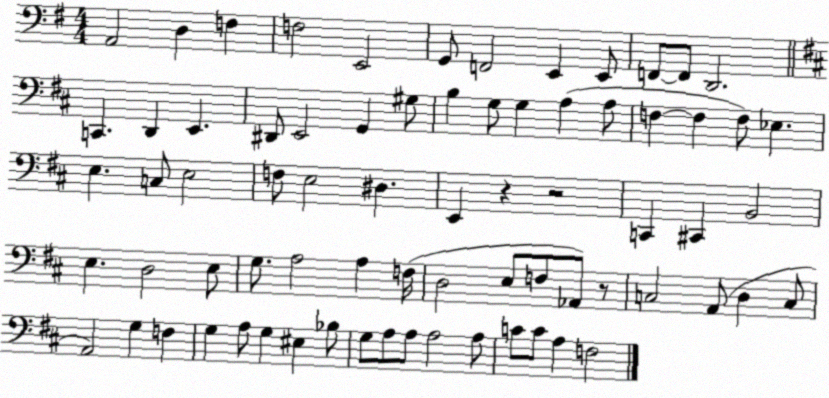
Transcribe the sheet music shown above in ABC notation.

X:1
T:
M:4/4
L:1/8
K:G clef=bass
A,,4 D,2 =F,2 | =F,4 E,,4 | G,, =F,,4 E,,2 E,, | =F,,- =F,, D,,6 ||
K:Bm clef=bass
=C,,3 D,,2 E,,3 | ^D,, E,,4 G,,2 ^G, | B,2 G, G,2 (A,2 A, | =F,2- =F,2 =F,) _E,3 |
E,3 =C, E,4 | =F, E,4 ^D,3 | E,,2 z2 z4 | =C,,2 ^C,,2 B,,4 |
E,3 D,4 E, | G,3/2 A,4 A,2 (=F,/2 | D,4 E, =F, _A,,) z | =C,4 (A,, D,2 =C, |
A,,4) G,2 =F,2 | G,2 A, G,2 ^E,2 _B, | G, A, A, A,4 A, | =C =C A,2 =F,4 |]